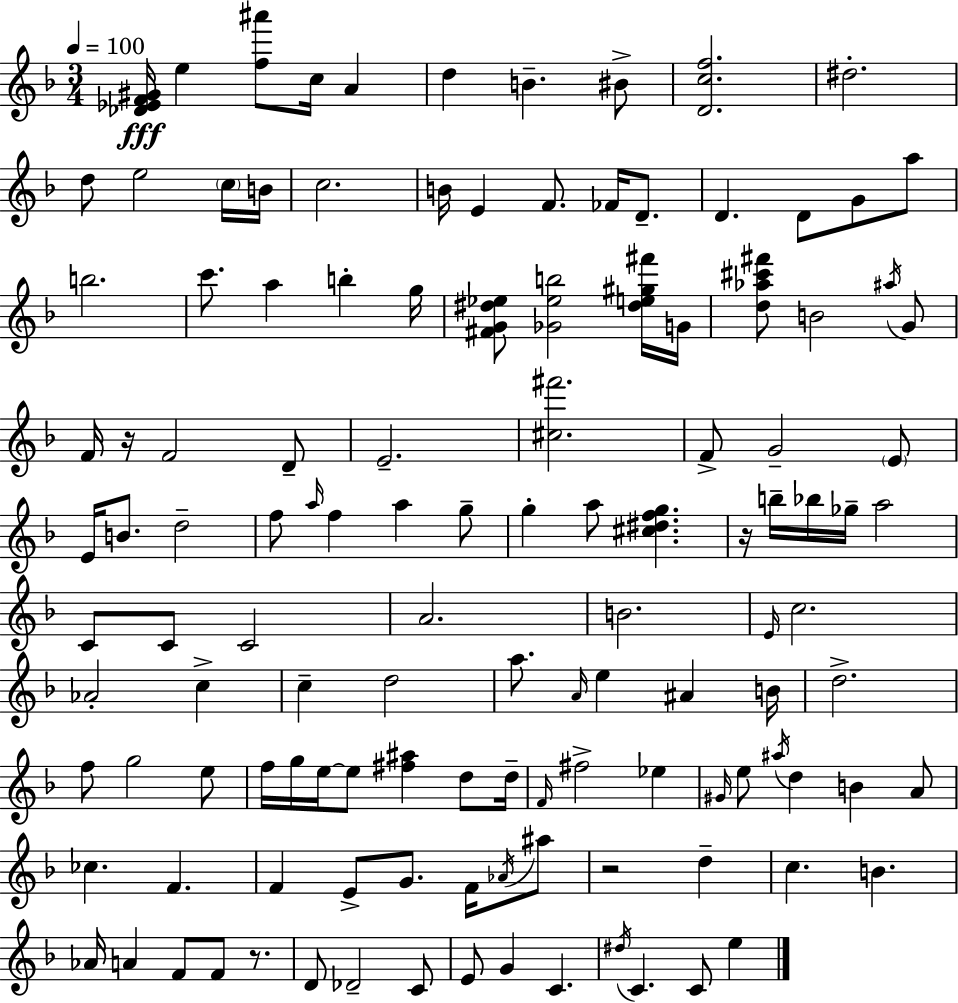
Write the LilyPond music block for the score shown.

{
  \clef treble
  \numericTimeSignature
  \time 3/4
  \key f \major
  \tempo 4 = 100
  <des' ees' f' gis'>16\fff e''4 <f'' ais'''>8 c''16 a'4 | d''4 b'4.-- bis'8-> | <d' c'' f''>2. | dis''2.-. | \break d''8 e''2 \parenthesize c''16 b'16 | c''2. | b'16 e'4 f'8. fes'16 d'8.-- | d'4. d'8 g'8 a''8 | \break b''2. | c'''8. a''4 b''4-. g''16 | <fis' g' dis'' ees''>8 <ges' ees'' b''>2 <dis'' e'' gis'' fis'''>16 g'16 | <d'' aes'' cis''' fis'''>8 b'2 \acciaccatura { ais''16 } g'8 | \break f'16 r16 f'2 d'8-- | e'2.-- | <cis'' fis'''>2. | f'8-> g'2-- \parenthesize e'8 | \break e'16 b'8. d''2-- | f''8 \grace { a''16 } f''4 a''4 g''8-- | g''4-. a''8 <cis'' dis'' f'' g''>4. | r16 b''16-- bes''16 ges''16-- a''2 | \break c'8 c'8 c'2 | a'2. | b'2. | \grace { e'16 } c''2. | \break aes'2-. c''4-> | c''4-- d''2 | a''8. \grace { a'16 } e''4 ais'4 b'16 | d''2.-> | \break f''8 g''2 e''8 | f''16 g''16 e''16~ e''8 <fis'' ais''>4 d''8 d''16-- | \grace { f'16 } fis''2-> ees''4 | \grace { gis'16 } e''8 \acciaccatura { ais''16 } d''4 b'4 a'8 | \break ces''4. f'4. | f'4 e'8-> g'8. f'16 \acciaccatura { aes'16 } ais''8 | r2 d''4-- | c''4. b'4. | \break aes'16 a'4 f'8 f'8 r8. | d'8 des'2-- c'8 | e'8 g'4 c'4. | \acciaccatura { dis''16 } c'4. c'8 e''4 | \break \bar "|."
}